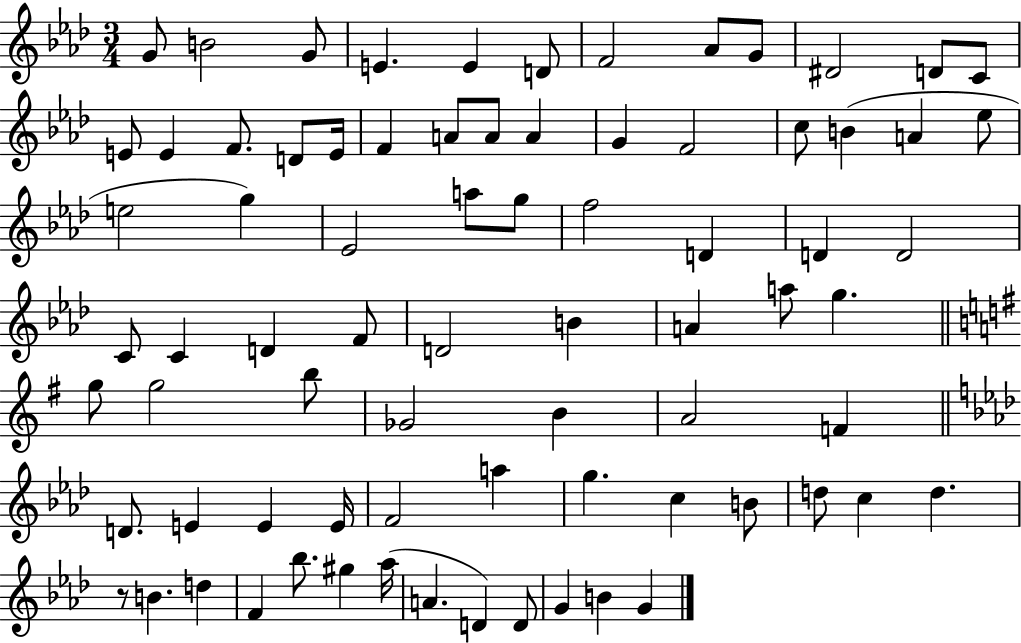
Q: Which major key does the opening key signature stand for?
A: Ab major